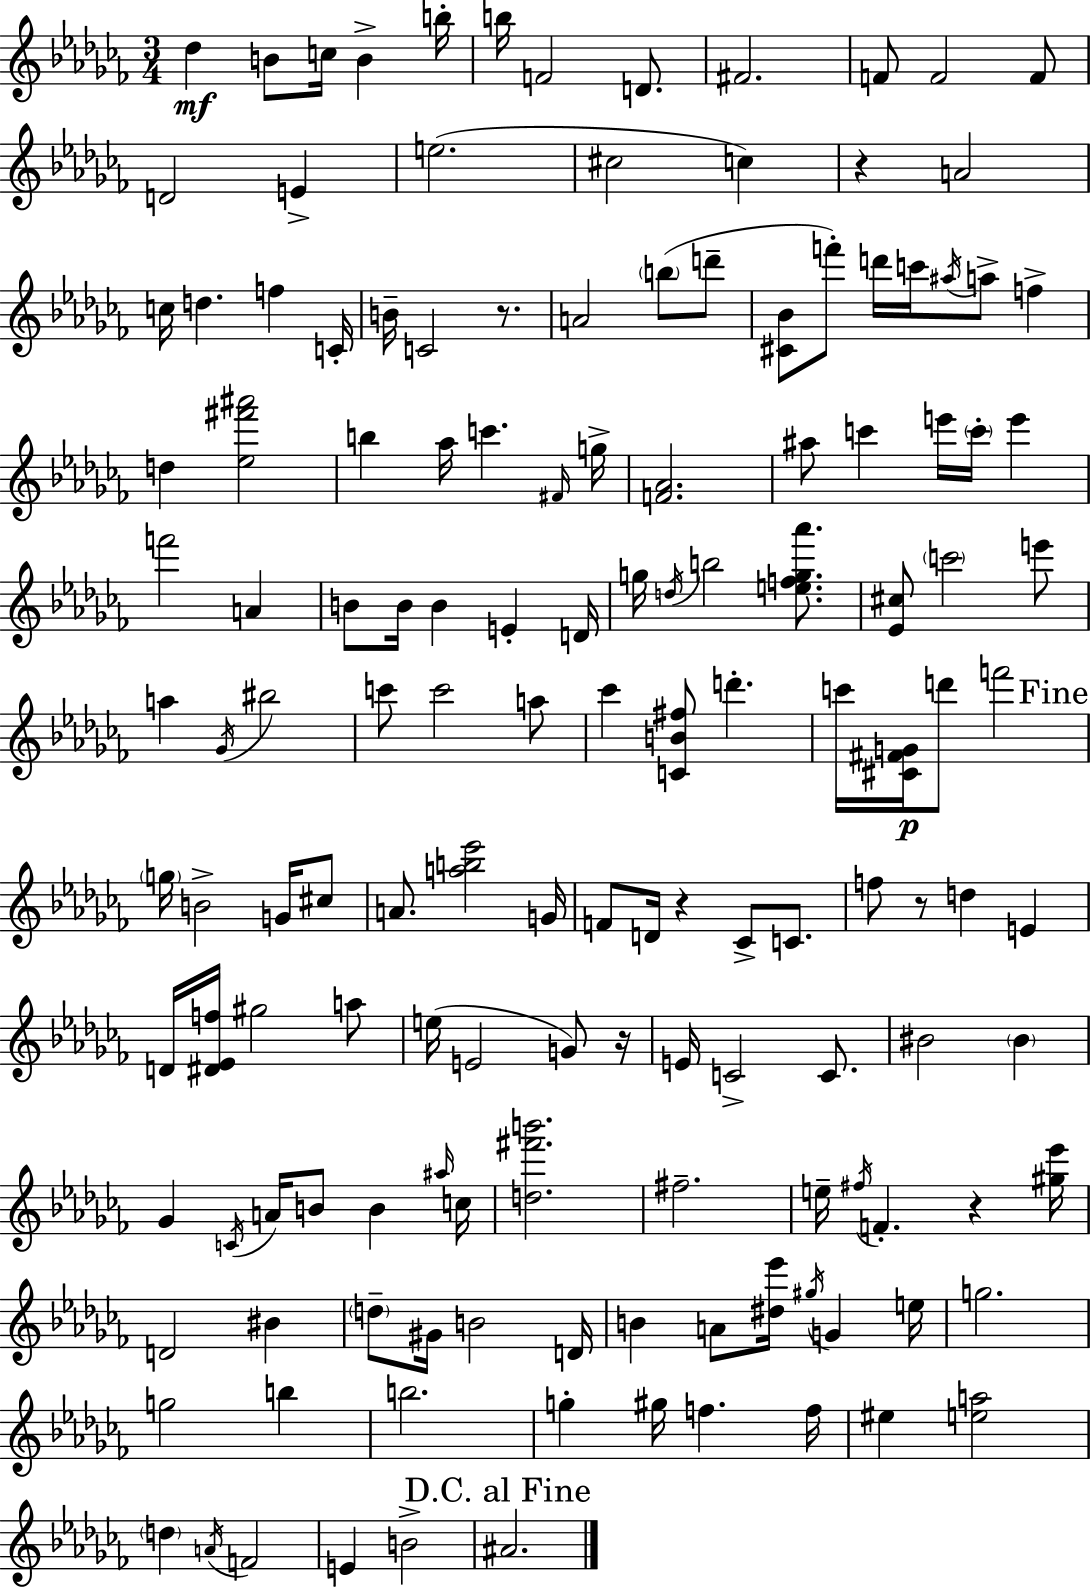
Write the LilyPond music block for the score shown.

{
  \clef treble
  \numericTimeSignature
  \time 3/4
  \key aes \minor
  des''4\mf b'8 c''16 b'4-> b''16-. | b''16 f'2 d'8. | fis'2. | f'8 f'2 f'8 | \break d'2 e'4-> | e''2.( | cis''2 c''4) | r4 a'2 | \break c''16 d''4. f''4 c'16-. | b'16-- c'2 r8. | a'2 \parenthesize b''8( d'''8-- | <cis' bes'>8 f'''8-.) d'''16 c'''16 \acciaccatura { ais''16 } a''8-> f''4-> | \break d''4 <ees'' fis''' ais'''>2 | b''4 aes''16 c'''4. \grace { fis'16 } g''16-> | <f' aes'>2. | ais''8 c'''4 e'''16 \parenthesize c'''16-. e'''4 | \break f'''2 a'4 | b'8 b'16 b'4 e'4-. d'16 | g''16 \acciaccatura { d''16 } b''2 <e'' f'' g'' aes'''>8. | <ees' cis''>8 \parenthesize c'''2 e'''8 | \break a''4 \acciaccatura { ges'16 } bis''2 | c'''8 c'''2 a''8 | ces'''4 <c' b' fis''>8 d'''4.-. | c'''16 <cis' fis' g'>16\p d'''8 f'''2 | \break \once \override Score.RehearsalMark.break-visibility = #begin-of-line-invisible \once \override Score.RehearsalMark.self-alignment-X = #RIGHT \mark "Fine" \parenthesize g''16 b'2-> g'16 cis''8 | a'8. <a'' b'' ees'''>2 g'16 | f'8 d'16 r4 ces'8-> c'8. | f''8 r8 d''4 e'4 | \break d'16 <dis' ees' f''>16 gis''2 a''8 | e''16( e'2 g'8) r16 | e'16 c'2-> c'8. | bis'2 \parenthesize bis'4 | \break ges'4 \acciaccatura { c'16 } a'16 b'8 b'4 \grace { ais''16 } c''16 | <d'' fis''' b'''>2. | fis''2.-- | e''16-- \acciaccatura { fis''16 } f'4.-. r4 <gis'' ees'''>16 | \break d'2 bis'4 | \parenthesize d''8-- gis'16 b'2 d'16 | b'4 a'8 <dis'' ees'''>16 \acciaccatura { gis''16 } g'4 e''16 | g''2. | \break g''2 b''4 | b''2. | g''4-. gis''16 f''4. f''16 | eis''4 <e'' a''>2 | \break \parenthesize d''4 \acciaccatura { a'16 } f'2 | e'4 b'2-> | ais'2. | \once \override Score.RehearsalMark.break-visibility = #begin-of-line-invisible \once \override Score.RehearsalMark.self-alignment-X = #RIGHT \mark "D.C. al Fine" \bar "|."
}